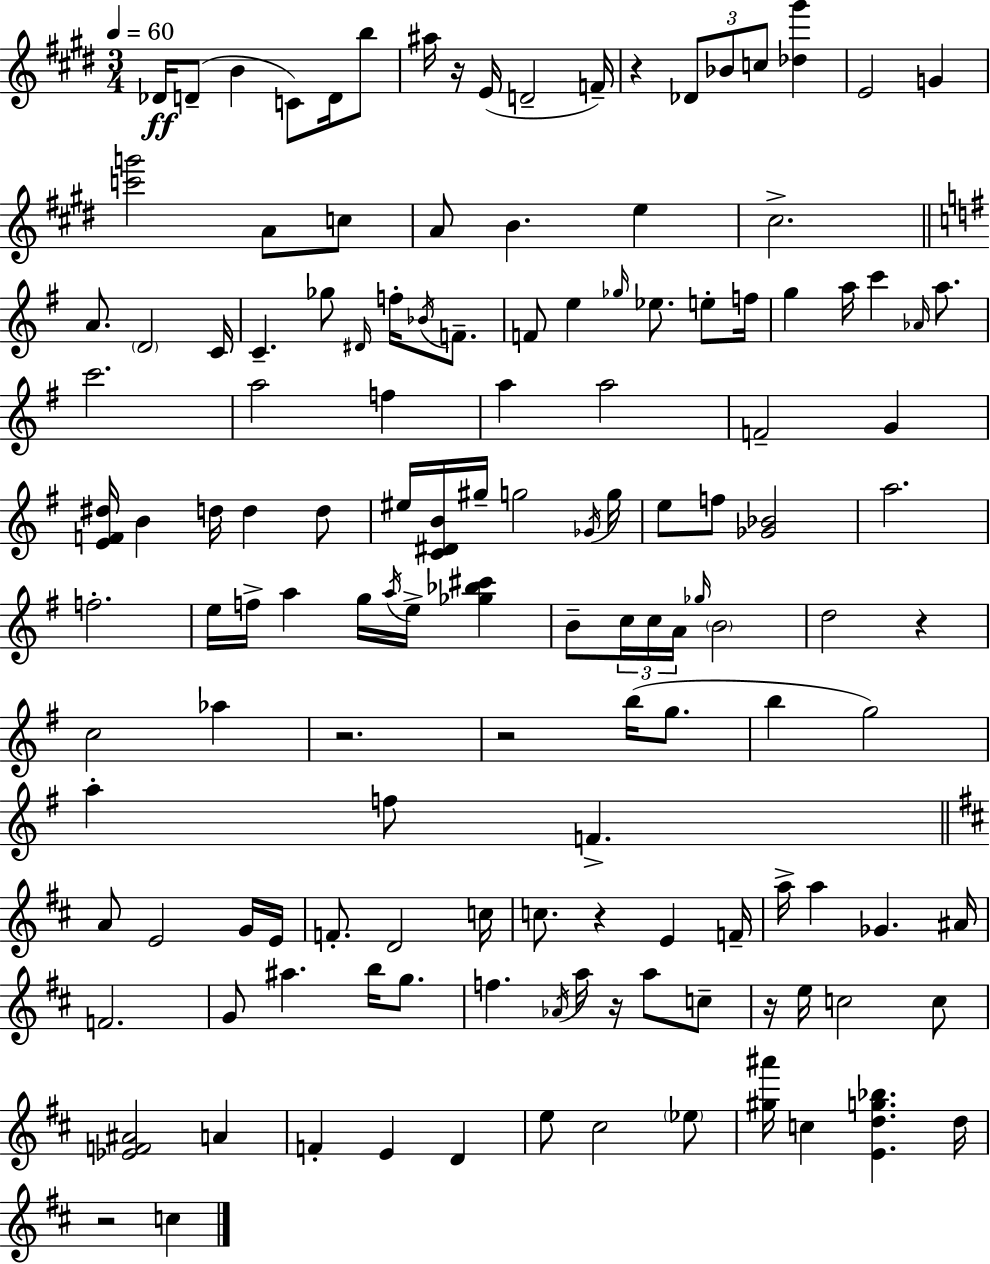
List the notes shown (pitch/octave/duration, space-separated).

Db4/s D4/e B4/q C4/e D4/s B5/e A#5/s R/s E4/s D4/h F4/s R/q 3(Db4/e Bb4/e C5/e) [Db5,G#6]/q E4/h G4/q [C6,G6]/h A4/e C5/e A4/e B4/q. E5/q C#5/h. A4/e. D4/h C4/s C4/q. Gb5/e {D#4/s} F5/s {Bb4/s} F4/e. F4/e E5/q {Gb5/s} Eb5/e. E5/e F5/s G5/q A5/s C6/q {Ab4/s} A5/e. C6/h. A5/h F5/q A5/q A5/h F4/h G4/q [E4,F4,D#5]/s B4/q D5/s D5/q D5/e E#5/s [C4,D#4,B4]/s G#5/s G5/h {Gb4/s} G5/s E5/e F5/e [Gb4,Bb4]/h A5/h. F5/h. E5/s F5/s A5/q G5/s {A5/s} E5/s [Gb5,Bb5,C#6]/q B4/e 3(C5/s C5/s A4/s) {Gb5/s} B4/h D5/h R/q C5/h Ab5/q R/h. R/h B5/s G5/e. B5/q G5/h A5/q F5/e F4/q. A4/e E4/h G4/s E4/s F4/e. D4/h C5/s C5/e. R/q E4/q F4/s A5/s A5/q Gb4/q. A#4/s F4/h. G4/e A#5/q. B5/s G5/e. F5/q. {Ab4/s} A5/s R/s A5/e C5/e R/s E5/s C5/h C5/e [Eb4,F4,A#4]/h A4/q F4/q E4/q D4/q E5/e C#5/h Eb5/e [G#5,A#6]/s C5/q [E4,D5,G5,Bb5]/q. D5/s R/h C5/q